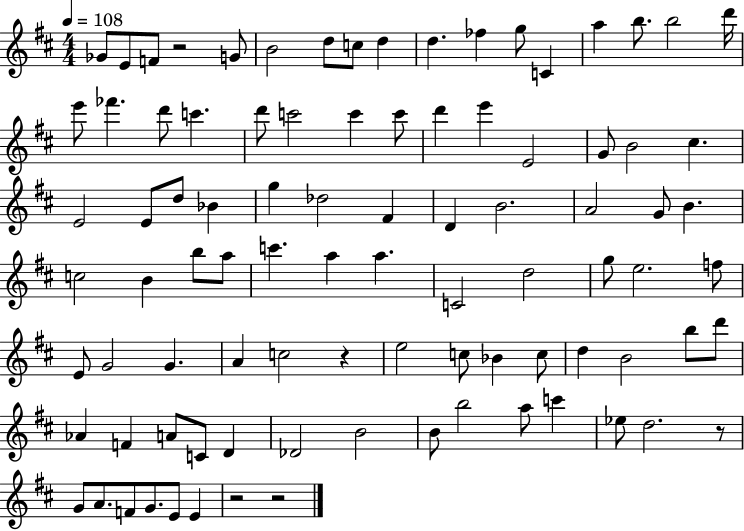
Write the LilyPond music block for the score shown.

{
  \clef treble
  \numericTimeSignature
  \time 4/4
  \key d \major
  \tempo 4 = 108
  ges'8 e'8 f'8 r2 g'8 | b'2 d''8 c''8 d''4 | d''4. fes''4 g''8 c'4 | a''4 b''8. b''2 d'''16 | \break e'''8 fes'''4. d'''8 c'''4. | d'''8 c'''2 c'''4 c'''8 | d'''4 e'''4 e'2 | g'8 b'2 cis''4. | \break e'2 e'8 d''8 bes'4 | g''4 des''2 fis'4 | d'4 b'2. | a'2 g'8 b'4. | \break c''2 b'4 b''8 a''8 | c'''4. a''4 a''4. | c'2 d''2 | g''8 e''2. f''8 | \break e'8 g'2 g'4. | a'4 c''2 r4 | e''2 c''8 bes'4 c''8 | d''4 b'2 b''8 d'''8 | \break aes'4 f'4 a'8 c'8 d'4 | des'2 b'2 | b'8 b''2 a''8 c'''4 | ees''8 d''2. r8 | \break g'8 a'8. f'8 g'8. e'8 e'4 | r2 r2 | \bar "|."
}